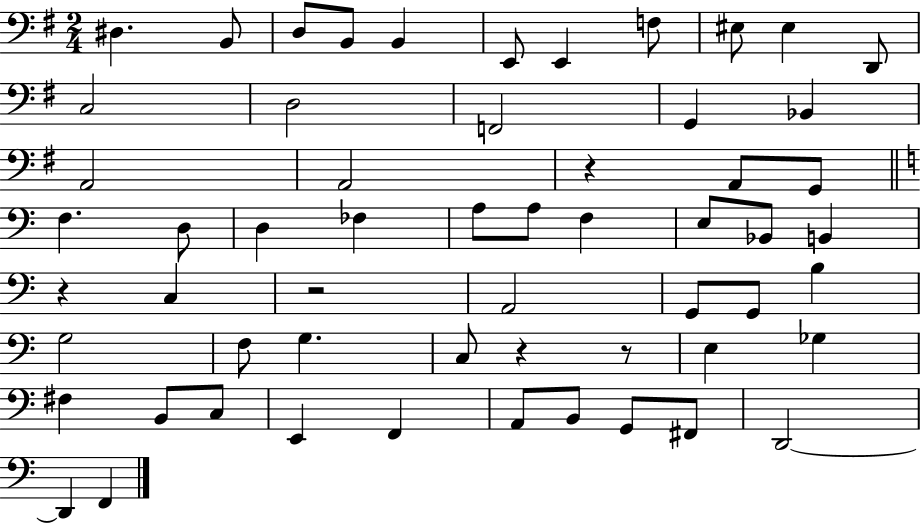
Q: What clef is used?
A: bass